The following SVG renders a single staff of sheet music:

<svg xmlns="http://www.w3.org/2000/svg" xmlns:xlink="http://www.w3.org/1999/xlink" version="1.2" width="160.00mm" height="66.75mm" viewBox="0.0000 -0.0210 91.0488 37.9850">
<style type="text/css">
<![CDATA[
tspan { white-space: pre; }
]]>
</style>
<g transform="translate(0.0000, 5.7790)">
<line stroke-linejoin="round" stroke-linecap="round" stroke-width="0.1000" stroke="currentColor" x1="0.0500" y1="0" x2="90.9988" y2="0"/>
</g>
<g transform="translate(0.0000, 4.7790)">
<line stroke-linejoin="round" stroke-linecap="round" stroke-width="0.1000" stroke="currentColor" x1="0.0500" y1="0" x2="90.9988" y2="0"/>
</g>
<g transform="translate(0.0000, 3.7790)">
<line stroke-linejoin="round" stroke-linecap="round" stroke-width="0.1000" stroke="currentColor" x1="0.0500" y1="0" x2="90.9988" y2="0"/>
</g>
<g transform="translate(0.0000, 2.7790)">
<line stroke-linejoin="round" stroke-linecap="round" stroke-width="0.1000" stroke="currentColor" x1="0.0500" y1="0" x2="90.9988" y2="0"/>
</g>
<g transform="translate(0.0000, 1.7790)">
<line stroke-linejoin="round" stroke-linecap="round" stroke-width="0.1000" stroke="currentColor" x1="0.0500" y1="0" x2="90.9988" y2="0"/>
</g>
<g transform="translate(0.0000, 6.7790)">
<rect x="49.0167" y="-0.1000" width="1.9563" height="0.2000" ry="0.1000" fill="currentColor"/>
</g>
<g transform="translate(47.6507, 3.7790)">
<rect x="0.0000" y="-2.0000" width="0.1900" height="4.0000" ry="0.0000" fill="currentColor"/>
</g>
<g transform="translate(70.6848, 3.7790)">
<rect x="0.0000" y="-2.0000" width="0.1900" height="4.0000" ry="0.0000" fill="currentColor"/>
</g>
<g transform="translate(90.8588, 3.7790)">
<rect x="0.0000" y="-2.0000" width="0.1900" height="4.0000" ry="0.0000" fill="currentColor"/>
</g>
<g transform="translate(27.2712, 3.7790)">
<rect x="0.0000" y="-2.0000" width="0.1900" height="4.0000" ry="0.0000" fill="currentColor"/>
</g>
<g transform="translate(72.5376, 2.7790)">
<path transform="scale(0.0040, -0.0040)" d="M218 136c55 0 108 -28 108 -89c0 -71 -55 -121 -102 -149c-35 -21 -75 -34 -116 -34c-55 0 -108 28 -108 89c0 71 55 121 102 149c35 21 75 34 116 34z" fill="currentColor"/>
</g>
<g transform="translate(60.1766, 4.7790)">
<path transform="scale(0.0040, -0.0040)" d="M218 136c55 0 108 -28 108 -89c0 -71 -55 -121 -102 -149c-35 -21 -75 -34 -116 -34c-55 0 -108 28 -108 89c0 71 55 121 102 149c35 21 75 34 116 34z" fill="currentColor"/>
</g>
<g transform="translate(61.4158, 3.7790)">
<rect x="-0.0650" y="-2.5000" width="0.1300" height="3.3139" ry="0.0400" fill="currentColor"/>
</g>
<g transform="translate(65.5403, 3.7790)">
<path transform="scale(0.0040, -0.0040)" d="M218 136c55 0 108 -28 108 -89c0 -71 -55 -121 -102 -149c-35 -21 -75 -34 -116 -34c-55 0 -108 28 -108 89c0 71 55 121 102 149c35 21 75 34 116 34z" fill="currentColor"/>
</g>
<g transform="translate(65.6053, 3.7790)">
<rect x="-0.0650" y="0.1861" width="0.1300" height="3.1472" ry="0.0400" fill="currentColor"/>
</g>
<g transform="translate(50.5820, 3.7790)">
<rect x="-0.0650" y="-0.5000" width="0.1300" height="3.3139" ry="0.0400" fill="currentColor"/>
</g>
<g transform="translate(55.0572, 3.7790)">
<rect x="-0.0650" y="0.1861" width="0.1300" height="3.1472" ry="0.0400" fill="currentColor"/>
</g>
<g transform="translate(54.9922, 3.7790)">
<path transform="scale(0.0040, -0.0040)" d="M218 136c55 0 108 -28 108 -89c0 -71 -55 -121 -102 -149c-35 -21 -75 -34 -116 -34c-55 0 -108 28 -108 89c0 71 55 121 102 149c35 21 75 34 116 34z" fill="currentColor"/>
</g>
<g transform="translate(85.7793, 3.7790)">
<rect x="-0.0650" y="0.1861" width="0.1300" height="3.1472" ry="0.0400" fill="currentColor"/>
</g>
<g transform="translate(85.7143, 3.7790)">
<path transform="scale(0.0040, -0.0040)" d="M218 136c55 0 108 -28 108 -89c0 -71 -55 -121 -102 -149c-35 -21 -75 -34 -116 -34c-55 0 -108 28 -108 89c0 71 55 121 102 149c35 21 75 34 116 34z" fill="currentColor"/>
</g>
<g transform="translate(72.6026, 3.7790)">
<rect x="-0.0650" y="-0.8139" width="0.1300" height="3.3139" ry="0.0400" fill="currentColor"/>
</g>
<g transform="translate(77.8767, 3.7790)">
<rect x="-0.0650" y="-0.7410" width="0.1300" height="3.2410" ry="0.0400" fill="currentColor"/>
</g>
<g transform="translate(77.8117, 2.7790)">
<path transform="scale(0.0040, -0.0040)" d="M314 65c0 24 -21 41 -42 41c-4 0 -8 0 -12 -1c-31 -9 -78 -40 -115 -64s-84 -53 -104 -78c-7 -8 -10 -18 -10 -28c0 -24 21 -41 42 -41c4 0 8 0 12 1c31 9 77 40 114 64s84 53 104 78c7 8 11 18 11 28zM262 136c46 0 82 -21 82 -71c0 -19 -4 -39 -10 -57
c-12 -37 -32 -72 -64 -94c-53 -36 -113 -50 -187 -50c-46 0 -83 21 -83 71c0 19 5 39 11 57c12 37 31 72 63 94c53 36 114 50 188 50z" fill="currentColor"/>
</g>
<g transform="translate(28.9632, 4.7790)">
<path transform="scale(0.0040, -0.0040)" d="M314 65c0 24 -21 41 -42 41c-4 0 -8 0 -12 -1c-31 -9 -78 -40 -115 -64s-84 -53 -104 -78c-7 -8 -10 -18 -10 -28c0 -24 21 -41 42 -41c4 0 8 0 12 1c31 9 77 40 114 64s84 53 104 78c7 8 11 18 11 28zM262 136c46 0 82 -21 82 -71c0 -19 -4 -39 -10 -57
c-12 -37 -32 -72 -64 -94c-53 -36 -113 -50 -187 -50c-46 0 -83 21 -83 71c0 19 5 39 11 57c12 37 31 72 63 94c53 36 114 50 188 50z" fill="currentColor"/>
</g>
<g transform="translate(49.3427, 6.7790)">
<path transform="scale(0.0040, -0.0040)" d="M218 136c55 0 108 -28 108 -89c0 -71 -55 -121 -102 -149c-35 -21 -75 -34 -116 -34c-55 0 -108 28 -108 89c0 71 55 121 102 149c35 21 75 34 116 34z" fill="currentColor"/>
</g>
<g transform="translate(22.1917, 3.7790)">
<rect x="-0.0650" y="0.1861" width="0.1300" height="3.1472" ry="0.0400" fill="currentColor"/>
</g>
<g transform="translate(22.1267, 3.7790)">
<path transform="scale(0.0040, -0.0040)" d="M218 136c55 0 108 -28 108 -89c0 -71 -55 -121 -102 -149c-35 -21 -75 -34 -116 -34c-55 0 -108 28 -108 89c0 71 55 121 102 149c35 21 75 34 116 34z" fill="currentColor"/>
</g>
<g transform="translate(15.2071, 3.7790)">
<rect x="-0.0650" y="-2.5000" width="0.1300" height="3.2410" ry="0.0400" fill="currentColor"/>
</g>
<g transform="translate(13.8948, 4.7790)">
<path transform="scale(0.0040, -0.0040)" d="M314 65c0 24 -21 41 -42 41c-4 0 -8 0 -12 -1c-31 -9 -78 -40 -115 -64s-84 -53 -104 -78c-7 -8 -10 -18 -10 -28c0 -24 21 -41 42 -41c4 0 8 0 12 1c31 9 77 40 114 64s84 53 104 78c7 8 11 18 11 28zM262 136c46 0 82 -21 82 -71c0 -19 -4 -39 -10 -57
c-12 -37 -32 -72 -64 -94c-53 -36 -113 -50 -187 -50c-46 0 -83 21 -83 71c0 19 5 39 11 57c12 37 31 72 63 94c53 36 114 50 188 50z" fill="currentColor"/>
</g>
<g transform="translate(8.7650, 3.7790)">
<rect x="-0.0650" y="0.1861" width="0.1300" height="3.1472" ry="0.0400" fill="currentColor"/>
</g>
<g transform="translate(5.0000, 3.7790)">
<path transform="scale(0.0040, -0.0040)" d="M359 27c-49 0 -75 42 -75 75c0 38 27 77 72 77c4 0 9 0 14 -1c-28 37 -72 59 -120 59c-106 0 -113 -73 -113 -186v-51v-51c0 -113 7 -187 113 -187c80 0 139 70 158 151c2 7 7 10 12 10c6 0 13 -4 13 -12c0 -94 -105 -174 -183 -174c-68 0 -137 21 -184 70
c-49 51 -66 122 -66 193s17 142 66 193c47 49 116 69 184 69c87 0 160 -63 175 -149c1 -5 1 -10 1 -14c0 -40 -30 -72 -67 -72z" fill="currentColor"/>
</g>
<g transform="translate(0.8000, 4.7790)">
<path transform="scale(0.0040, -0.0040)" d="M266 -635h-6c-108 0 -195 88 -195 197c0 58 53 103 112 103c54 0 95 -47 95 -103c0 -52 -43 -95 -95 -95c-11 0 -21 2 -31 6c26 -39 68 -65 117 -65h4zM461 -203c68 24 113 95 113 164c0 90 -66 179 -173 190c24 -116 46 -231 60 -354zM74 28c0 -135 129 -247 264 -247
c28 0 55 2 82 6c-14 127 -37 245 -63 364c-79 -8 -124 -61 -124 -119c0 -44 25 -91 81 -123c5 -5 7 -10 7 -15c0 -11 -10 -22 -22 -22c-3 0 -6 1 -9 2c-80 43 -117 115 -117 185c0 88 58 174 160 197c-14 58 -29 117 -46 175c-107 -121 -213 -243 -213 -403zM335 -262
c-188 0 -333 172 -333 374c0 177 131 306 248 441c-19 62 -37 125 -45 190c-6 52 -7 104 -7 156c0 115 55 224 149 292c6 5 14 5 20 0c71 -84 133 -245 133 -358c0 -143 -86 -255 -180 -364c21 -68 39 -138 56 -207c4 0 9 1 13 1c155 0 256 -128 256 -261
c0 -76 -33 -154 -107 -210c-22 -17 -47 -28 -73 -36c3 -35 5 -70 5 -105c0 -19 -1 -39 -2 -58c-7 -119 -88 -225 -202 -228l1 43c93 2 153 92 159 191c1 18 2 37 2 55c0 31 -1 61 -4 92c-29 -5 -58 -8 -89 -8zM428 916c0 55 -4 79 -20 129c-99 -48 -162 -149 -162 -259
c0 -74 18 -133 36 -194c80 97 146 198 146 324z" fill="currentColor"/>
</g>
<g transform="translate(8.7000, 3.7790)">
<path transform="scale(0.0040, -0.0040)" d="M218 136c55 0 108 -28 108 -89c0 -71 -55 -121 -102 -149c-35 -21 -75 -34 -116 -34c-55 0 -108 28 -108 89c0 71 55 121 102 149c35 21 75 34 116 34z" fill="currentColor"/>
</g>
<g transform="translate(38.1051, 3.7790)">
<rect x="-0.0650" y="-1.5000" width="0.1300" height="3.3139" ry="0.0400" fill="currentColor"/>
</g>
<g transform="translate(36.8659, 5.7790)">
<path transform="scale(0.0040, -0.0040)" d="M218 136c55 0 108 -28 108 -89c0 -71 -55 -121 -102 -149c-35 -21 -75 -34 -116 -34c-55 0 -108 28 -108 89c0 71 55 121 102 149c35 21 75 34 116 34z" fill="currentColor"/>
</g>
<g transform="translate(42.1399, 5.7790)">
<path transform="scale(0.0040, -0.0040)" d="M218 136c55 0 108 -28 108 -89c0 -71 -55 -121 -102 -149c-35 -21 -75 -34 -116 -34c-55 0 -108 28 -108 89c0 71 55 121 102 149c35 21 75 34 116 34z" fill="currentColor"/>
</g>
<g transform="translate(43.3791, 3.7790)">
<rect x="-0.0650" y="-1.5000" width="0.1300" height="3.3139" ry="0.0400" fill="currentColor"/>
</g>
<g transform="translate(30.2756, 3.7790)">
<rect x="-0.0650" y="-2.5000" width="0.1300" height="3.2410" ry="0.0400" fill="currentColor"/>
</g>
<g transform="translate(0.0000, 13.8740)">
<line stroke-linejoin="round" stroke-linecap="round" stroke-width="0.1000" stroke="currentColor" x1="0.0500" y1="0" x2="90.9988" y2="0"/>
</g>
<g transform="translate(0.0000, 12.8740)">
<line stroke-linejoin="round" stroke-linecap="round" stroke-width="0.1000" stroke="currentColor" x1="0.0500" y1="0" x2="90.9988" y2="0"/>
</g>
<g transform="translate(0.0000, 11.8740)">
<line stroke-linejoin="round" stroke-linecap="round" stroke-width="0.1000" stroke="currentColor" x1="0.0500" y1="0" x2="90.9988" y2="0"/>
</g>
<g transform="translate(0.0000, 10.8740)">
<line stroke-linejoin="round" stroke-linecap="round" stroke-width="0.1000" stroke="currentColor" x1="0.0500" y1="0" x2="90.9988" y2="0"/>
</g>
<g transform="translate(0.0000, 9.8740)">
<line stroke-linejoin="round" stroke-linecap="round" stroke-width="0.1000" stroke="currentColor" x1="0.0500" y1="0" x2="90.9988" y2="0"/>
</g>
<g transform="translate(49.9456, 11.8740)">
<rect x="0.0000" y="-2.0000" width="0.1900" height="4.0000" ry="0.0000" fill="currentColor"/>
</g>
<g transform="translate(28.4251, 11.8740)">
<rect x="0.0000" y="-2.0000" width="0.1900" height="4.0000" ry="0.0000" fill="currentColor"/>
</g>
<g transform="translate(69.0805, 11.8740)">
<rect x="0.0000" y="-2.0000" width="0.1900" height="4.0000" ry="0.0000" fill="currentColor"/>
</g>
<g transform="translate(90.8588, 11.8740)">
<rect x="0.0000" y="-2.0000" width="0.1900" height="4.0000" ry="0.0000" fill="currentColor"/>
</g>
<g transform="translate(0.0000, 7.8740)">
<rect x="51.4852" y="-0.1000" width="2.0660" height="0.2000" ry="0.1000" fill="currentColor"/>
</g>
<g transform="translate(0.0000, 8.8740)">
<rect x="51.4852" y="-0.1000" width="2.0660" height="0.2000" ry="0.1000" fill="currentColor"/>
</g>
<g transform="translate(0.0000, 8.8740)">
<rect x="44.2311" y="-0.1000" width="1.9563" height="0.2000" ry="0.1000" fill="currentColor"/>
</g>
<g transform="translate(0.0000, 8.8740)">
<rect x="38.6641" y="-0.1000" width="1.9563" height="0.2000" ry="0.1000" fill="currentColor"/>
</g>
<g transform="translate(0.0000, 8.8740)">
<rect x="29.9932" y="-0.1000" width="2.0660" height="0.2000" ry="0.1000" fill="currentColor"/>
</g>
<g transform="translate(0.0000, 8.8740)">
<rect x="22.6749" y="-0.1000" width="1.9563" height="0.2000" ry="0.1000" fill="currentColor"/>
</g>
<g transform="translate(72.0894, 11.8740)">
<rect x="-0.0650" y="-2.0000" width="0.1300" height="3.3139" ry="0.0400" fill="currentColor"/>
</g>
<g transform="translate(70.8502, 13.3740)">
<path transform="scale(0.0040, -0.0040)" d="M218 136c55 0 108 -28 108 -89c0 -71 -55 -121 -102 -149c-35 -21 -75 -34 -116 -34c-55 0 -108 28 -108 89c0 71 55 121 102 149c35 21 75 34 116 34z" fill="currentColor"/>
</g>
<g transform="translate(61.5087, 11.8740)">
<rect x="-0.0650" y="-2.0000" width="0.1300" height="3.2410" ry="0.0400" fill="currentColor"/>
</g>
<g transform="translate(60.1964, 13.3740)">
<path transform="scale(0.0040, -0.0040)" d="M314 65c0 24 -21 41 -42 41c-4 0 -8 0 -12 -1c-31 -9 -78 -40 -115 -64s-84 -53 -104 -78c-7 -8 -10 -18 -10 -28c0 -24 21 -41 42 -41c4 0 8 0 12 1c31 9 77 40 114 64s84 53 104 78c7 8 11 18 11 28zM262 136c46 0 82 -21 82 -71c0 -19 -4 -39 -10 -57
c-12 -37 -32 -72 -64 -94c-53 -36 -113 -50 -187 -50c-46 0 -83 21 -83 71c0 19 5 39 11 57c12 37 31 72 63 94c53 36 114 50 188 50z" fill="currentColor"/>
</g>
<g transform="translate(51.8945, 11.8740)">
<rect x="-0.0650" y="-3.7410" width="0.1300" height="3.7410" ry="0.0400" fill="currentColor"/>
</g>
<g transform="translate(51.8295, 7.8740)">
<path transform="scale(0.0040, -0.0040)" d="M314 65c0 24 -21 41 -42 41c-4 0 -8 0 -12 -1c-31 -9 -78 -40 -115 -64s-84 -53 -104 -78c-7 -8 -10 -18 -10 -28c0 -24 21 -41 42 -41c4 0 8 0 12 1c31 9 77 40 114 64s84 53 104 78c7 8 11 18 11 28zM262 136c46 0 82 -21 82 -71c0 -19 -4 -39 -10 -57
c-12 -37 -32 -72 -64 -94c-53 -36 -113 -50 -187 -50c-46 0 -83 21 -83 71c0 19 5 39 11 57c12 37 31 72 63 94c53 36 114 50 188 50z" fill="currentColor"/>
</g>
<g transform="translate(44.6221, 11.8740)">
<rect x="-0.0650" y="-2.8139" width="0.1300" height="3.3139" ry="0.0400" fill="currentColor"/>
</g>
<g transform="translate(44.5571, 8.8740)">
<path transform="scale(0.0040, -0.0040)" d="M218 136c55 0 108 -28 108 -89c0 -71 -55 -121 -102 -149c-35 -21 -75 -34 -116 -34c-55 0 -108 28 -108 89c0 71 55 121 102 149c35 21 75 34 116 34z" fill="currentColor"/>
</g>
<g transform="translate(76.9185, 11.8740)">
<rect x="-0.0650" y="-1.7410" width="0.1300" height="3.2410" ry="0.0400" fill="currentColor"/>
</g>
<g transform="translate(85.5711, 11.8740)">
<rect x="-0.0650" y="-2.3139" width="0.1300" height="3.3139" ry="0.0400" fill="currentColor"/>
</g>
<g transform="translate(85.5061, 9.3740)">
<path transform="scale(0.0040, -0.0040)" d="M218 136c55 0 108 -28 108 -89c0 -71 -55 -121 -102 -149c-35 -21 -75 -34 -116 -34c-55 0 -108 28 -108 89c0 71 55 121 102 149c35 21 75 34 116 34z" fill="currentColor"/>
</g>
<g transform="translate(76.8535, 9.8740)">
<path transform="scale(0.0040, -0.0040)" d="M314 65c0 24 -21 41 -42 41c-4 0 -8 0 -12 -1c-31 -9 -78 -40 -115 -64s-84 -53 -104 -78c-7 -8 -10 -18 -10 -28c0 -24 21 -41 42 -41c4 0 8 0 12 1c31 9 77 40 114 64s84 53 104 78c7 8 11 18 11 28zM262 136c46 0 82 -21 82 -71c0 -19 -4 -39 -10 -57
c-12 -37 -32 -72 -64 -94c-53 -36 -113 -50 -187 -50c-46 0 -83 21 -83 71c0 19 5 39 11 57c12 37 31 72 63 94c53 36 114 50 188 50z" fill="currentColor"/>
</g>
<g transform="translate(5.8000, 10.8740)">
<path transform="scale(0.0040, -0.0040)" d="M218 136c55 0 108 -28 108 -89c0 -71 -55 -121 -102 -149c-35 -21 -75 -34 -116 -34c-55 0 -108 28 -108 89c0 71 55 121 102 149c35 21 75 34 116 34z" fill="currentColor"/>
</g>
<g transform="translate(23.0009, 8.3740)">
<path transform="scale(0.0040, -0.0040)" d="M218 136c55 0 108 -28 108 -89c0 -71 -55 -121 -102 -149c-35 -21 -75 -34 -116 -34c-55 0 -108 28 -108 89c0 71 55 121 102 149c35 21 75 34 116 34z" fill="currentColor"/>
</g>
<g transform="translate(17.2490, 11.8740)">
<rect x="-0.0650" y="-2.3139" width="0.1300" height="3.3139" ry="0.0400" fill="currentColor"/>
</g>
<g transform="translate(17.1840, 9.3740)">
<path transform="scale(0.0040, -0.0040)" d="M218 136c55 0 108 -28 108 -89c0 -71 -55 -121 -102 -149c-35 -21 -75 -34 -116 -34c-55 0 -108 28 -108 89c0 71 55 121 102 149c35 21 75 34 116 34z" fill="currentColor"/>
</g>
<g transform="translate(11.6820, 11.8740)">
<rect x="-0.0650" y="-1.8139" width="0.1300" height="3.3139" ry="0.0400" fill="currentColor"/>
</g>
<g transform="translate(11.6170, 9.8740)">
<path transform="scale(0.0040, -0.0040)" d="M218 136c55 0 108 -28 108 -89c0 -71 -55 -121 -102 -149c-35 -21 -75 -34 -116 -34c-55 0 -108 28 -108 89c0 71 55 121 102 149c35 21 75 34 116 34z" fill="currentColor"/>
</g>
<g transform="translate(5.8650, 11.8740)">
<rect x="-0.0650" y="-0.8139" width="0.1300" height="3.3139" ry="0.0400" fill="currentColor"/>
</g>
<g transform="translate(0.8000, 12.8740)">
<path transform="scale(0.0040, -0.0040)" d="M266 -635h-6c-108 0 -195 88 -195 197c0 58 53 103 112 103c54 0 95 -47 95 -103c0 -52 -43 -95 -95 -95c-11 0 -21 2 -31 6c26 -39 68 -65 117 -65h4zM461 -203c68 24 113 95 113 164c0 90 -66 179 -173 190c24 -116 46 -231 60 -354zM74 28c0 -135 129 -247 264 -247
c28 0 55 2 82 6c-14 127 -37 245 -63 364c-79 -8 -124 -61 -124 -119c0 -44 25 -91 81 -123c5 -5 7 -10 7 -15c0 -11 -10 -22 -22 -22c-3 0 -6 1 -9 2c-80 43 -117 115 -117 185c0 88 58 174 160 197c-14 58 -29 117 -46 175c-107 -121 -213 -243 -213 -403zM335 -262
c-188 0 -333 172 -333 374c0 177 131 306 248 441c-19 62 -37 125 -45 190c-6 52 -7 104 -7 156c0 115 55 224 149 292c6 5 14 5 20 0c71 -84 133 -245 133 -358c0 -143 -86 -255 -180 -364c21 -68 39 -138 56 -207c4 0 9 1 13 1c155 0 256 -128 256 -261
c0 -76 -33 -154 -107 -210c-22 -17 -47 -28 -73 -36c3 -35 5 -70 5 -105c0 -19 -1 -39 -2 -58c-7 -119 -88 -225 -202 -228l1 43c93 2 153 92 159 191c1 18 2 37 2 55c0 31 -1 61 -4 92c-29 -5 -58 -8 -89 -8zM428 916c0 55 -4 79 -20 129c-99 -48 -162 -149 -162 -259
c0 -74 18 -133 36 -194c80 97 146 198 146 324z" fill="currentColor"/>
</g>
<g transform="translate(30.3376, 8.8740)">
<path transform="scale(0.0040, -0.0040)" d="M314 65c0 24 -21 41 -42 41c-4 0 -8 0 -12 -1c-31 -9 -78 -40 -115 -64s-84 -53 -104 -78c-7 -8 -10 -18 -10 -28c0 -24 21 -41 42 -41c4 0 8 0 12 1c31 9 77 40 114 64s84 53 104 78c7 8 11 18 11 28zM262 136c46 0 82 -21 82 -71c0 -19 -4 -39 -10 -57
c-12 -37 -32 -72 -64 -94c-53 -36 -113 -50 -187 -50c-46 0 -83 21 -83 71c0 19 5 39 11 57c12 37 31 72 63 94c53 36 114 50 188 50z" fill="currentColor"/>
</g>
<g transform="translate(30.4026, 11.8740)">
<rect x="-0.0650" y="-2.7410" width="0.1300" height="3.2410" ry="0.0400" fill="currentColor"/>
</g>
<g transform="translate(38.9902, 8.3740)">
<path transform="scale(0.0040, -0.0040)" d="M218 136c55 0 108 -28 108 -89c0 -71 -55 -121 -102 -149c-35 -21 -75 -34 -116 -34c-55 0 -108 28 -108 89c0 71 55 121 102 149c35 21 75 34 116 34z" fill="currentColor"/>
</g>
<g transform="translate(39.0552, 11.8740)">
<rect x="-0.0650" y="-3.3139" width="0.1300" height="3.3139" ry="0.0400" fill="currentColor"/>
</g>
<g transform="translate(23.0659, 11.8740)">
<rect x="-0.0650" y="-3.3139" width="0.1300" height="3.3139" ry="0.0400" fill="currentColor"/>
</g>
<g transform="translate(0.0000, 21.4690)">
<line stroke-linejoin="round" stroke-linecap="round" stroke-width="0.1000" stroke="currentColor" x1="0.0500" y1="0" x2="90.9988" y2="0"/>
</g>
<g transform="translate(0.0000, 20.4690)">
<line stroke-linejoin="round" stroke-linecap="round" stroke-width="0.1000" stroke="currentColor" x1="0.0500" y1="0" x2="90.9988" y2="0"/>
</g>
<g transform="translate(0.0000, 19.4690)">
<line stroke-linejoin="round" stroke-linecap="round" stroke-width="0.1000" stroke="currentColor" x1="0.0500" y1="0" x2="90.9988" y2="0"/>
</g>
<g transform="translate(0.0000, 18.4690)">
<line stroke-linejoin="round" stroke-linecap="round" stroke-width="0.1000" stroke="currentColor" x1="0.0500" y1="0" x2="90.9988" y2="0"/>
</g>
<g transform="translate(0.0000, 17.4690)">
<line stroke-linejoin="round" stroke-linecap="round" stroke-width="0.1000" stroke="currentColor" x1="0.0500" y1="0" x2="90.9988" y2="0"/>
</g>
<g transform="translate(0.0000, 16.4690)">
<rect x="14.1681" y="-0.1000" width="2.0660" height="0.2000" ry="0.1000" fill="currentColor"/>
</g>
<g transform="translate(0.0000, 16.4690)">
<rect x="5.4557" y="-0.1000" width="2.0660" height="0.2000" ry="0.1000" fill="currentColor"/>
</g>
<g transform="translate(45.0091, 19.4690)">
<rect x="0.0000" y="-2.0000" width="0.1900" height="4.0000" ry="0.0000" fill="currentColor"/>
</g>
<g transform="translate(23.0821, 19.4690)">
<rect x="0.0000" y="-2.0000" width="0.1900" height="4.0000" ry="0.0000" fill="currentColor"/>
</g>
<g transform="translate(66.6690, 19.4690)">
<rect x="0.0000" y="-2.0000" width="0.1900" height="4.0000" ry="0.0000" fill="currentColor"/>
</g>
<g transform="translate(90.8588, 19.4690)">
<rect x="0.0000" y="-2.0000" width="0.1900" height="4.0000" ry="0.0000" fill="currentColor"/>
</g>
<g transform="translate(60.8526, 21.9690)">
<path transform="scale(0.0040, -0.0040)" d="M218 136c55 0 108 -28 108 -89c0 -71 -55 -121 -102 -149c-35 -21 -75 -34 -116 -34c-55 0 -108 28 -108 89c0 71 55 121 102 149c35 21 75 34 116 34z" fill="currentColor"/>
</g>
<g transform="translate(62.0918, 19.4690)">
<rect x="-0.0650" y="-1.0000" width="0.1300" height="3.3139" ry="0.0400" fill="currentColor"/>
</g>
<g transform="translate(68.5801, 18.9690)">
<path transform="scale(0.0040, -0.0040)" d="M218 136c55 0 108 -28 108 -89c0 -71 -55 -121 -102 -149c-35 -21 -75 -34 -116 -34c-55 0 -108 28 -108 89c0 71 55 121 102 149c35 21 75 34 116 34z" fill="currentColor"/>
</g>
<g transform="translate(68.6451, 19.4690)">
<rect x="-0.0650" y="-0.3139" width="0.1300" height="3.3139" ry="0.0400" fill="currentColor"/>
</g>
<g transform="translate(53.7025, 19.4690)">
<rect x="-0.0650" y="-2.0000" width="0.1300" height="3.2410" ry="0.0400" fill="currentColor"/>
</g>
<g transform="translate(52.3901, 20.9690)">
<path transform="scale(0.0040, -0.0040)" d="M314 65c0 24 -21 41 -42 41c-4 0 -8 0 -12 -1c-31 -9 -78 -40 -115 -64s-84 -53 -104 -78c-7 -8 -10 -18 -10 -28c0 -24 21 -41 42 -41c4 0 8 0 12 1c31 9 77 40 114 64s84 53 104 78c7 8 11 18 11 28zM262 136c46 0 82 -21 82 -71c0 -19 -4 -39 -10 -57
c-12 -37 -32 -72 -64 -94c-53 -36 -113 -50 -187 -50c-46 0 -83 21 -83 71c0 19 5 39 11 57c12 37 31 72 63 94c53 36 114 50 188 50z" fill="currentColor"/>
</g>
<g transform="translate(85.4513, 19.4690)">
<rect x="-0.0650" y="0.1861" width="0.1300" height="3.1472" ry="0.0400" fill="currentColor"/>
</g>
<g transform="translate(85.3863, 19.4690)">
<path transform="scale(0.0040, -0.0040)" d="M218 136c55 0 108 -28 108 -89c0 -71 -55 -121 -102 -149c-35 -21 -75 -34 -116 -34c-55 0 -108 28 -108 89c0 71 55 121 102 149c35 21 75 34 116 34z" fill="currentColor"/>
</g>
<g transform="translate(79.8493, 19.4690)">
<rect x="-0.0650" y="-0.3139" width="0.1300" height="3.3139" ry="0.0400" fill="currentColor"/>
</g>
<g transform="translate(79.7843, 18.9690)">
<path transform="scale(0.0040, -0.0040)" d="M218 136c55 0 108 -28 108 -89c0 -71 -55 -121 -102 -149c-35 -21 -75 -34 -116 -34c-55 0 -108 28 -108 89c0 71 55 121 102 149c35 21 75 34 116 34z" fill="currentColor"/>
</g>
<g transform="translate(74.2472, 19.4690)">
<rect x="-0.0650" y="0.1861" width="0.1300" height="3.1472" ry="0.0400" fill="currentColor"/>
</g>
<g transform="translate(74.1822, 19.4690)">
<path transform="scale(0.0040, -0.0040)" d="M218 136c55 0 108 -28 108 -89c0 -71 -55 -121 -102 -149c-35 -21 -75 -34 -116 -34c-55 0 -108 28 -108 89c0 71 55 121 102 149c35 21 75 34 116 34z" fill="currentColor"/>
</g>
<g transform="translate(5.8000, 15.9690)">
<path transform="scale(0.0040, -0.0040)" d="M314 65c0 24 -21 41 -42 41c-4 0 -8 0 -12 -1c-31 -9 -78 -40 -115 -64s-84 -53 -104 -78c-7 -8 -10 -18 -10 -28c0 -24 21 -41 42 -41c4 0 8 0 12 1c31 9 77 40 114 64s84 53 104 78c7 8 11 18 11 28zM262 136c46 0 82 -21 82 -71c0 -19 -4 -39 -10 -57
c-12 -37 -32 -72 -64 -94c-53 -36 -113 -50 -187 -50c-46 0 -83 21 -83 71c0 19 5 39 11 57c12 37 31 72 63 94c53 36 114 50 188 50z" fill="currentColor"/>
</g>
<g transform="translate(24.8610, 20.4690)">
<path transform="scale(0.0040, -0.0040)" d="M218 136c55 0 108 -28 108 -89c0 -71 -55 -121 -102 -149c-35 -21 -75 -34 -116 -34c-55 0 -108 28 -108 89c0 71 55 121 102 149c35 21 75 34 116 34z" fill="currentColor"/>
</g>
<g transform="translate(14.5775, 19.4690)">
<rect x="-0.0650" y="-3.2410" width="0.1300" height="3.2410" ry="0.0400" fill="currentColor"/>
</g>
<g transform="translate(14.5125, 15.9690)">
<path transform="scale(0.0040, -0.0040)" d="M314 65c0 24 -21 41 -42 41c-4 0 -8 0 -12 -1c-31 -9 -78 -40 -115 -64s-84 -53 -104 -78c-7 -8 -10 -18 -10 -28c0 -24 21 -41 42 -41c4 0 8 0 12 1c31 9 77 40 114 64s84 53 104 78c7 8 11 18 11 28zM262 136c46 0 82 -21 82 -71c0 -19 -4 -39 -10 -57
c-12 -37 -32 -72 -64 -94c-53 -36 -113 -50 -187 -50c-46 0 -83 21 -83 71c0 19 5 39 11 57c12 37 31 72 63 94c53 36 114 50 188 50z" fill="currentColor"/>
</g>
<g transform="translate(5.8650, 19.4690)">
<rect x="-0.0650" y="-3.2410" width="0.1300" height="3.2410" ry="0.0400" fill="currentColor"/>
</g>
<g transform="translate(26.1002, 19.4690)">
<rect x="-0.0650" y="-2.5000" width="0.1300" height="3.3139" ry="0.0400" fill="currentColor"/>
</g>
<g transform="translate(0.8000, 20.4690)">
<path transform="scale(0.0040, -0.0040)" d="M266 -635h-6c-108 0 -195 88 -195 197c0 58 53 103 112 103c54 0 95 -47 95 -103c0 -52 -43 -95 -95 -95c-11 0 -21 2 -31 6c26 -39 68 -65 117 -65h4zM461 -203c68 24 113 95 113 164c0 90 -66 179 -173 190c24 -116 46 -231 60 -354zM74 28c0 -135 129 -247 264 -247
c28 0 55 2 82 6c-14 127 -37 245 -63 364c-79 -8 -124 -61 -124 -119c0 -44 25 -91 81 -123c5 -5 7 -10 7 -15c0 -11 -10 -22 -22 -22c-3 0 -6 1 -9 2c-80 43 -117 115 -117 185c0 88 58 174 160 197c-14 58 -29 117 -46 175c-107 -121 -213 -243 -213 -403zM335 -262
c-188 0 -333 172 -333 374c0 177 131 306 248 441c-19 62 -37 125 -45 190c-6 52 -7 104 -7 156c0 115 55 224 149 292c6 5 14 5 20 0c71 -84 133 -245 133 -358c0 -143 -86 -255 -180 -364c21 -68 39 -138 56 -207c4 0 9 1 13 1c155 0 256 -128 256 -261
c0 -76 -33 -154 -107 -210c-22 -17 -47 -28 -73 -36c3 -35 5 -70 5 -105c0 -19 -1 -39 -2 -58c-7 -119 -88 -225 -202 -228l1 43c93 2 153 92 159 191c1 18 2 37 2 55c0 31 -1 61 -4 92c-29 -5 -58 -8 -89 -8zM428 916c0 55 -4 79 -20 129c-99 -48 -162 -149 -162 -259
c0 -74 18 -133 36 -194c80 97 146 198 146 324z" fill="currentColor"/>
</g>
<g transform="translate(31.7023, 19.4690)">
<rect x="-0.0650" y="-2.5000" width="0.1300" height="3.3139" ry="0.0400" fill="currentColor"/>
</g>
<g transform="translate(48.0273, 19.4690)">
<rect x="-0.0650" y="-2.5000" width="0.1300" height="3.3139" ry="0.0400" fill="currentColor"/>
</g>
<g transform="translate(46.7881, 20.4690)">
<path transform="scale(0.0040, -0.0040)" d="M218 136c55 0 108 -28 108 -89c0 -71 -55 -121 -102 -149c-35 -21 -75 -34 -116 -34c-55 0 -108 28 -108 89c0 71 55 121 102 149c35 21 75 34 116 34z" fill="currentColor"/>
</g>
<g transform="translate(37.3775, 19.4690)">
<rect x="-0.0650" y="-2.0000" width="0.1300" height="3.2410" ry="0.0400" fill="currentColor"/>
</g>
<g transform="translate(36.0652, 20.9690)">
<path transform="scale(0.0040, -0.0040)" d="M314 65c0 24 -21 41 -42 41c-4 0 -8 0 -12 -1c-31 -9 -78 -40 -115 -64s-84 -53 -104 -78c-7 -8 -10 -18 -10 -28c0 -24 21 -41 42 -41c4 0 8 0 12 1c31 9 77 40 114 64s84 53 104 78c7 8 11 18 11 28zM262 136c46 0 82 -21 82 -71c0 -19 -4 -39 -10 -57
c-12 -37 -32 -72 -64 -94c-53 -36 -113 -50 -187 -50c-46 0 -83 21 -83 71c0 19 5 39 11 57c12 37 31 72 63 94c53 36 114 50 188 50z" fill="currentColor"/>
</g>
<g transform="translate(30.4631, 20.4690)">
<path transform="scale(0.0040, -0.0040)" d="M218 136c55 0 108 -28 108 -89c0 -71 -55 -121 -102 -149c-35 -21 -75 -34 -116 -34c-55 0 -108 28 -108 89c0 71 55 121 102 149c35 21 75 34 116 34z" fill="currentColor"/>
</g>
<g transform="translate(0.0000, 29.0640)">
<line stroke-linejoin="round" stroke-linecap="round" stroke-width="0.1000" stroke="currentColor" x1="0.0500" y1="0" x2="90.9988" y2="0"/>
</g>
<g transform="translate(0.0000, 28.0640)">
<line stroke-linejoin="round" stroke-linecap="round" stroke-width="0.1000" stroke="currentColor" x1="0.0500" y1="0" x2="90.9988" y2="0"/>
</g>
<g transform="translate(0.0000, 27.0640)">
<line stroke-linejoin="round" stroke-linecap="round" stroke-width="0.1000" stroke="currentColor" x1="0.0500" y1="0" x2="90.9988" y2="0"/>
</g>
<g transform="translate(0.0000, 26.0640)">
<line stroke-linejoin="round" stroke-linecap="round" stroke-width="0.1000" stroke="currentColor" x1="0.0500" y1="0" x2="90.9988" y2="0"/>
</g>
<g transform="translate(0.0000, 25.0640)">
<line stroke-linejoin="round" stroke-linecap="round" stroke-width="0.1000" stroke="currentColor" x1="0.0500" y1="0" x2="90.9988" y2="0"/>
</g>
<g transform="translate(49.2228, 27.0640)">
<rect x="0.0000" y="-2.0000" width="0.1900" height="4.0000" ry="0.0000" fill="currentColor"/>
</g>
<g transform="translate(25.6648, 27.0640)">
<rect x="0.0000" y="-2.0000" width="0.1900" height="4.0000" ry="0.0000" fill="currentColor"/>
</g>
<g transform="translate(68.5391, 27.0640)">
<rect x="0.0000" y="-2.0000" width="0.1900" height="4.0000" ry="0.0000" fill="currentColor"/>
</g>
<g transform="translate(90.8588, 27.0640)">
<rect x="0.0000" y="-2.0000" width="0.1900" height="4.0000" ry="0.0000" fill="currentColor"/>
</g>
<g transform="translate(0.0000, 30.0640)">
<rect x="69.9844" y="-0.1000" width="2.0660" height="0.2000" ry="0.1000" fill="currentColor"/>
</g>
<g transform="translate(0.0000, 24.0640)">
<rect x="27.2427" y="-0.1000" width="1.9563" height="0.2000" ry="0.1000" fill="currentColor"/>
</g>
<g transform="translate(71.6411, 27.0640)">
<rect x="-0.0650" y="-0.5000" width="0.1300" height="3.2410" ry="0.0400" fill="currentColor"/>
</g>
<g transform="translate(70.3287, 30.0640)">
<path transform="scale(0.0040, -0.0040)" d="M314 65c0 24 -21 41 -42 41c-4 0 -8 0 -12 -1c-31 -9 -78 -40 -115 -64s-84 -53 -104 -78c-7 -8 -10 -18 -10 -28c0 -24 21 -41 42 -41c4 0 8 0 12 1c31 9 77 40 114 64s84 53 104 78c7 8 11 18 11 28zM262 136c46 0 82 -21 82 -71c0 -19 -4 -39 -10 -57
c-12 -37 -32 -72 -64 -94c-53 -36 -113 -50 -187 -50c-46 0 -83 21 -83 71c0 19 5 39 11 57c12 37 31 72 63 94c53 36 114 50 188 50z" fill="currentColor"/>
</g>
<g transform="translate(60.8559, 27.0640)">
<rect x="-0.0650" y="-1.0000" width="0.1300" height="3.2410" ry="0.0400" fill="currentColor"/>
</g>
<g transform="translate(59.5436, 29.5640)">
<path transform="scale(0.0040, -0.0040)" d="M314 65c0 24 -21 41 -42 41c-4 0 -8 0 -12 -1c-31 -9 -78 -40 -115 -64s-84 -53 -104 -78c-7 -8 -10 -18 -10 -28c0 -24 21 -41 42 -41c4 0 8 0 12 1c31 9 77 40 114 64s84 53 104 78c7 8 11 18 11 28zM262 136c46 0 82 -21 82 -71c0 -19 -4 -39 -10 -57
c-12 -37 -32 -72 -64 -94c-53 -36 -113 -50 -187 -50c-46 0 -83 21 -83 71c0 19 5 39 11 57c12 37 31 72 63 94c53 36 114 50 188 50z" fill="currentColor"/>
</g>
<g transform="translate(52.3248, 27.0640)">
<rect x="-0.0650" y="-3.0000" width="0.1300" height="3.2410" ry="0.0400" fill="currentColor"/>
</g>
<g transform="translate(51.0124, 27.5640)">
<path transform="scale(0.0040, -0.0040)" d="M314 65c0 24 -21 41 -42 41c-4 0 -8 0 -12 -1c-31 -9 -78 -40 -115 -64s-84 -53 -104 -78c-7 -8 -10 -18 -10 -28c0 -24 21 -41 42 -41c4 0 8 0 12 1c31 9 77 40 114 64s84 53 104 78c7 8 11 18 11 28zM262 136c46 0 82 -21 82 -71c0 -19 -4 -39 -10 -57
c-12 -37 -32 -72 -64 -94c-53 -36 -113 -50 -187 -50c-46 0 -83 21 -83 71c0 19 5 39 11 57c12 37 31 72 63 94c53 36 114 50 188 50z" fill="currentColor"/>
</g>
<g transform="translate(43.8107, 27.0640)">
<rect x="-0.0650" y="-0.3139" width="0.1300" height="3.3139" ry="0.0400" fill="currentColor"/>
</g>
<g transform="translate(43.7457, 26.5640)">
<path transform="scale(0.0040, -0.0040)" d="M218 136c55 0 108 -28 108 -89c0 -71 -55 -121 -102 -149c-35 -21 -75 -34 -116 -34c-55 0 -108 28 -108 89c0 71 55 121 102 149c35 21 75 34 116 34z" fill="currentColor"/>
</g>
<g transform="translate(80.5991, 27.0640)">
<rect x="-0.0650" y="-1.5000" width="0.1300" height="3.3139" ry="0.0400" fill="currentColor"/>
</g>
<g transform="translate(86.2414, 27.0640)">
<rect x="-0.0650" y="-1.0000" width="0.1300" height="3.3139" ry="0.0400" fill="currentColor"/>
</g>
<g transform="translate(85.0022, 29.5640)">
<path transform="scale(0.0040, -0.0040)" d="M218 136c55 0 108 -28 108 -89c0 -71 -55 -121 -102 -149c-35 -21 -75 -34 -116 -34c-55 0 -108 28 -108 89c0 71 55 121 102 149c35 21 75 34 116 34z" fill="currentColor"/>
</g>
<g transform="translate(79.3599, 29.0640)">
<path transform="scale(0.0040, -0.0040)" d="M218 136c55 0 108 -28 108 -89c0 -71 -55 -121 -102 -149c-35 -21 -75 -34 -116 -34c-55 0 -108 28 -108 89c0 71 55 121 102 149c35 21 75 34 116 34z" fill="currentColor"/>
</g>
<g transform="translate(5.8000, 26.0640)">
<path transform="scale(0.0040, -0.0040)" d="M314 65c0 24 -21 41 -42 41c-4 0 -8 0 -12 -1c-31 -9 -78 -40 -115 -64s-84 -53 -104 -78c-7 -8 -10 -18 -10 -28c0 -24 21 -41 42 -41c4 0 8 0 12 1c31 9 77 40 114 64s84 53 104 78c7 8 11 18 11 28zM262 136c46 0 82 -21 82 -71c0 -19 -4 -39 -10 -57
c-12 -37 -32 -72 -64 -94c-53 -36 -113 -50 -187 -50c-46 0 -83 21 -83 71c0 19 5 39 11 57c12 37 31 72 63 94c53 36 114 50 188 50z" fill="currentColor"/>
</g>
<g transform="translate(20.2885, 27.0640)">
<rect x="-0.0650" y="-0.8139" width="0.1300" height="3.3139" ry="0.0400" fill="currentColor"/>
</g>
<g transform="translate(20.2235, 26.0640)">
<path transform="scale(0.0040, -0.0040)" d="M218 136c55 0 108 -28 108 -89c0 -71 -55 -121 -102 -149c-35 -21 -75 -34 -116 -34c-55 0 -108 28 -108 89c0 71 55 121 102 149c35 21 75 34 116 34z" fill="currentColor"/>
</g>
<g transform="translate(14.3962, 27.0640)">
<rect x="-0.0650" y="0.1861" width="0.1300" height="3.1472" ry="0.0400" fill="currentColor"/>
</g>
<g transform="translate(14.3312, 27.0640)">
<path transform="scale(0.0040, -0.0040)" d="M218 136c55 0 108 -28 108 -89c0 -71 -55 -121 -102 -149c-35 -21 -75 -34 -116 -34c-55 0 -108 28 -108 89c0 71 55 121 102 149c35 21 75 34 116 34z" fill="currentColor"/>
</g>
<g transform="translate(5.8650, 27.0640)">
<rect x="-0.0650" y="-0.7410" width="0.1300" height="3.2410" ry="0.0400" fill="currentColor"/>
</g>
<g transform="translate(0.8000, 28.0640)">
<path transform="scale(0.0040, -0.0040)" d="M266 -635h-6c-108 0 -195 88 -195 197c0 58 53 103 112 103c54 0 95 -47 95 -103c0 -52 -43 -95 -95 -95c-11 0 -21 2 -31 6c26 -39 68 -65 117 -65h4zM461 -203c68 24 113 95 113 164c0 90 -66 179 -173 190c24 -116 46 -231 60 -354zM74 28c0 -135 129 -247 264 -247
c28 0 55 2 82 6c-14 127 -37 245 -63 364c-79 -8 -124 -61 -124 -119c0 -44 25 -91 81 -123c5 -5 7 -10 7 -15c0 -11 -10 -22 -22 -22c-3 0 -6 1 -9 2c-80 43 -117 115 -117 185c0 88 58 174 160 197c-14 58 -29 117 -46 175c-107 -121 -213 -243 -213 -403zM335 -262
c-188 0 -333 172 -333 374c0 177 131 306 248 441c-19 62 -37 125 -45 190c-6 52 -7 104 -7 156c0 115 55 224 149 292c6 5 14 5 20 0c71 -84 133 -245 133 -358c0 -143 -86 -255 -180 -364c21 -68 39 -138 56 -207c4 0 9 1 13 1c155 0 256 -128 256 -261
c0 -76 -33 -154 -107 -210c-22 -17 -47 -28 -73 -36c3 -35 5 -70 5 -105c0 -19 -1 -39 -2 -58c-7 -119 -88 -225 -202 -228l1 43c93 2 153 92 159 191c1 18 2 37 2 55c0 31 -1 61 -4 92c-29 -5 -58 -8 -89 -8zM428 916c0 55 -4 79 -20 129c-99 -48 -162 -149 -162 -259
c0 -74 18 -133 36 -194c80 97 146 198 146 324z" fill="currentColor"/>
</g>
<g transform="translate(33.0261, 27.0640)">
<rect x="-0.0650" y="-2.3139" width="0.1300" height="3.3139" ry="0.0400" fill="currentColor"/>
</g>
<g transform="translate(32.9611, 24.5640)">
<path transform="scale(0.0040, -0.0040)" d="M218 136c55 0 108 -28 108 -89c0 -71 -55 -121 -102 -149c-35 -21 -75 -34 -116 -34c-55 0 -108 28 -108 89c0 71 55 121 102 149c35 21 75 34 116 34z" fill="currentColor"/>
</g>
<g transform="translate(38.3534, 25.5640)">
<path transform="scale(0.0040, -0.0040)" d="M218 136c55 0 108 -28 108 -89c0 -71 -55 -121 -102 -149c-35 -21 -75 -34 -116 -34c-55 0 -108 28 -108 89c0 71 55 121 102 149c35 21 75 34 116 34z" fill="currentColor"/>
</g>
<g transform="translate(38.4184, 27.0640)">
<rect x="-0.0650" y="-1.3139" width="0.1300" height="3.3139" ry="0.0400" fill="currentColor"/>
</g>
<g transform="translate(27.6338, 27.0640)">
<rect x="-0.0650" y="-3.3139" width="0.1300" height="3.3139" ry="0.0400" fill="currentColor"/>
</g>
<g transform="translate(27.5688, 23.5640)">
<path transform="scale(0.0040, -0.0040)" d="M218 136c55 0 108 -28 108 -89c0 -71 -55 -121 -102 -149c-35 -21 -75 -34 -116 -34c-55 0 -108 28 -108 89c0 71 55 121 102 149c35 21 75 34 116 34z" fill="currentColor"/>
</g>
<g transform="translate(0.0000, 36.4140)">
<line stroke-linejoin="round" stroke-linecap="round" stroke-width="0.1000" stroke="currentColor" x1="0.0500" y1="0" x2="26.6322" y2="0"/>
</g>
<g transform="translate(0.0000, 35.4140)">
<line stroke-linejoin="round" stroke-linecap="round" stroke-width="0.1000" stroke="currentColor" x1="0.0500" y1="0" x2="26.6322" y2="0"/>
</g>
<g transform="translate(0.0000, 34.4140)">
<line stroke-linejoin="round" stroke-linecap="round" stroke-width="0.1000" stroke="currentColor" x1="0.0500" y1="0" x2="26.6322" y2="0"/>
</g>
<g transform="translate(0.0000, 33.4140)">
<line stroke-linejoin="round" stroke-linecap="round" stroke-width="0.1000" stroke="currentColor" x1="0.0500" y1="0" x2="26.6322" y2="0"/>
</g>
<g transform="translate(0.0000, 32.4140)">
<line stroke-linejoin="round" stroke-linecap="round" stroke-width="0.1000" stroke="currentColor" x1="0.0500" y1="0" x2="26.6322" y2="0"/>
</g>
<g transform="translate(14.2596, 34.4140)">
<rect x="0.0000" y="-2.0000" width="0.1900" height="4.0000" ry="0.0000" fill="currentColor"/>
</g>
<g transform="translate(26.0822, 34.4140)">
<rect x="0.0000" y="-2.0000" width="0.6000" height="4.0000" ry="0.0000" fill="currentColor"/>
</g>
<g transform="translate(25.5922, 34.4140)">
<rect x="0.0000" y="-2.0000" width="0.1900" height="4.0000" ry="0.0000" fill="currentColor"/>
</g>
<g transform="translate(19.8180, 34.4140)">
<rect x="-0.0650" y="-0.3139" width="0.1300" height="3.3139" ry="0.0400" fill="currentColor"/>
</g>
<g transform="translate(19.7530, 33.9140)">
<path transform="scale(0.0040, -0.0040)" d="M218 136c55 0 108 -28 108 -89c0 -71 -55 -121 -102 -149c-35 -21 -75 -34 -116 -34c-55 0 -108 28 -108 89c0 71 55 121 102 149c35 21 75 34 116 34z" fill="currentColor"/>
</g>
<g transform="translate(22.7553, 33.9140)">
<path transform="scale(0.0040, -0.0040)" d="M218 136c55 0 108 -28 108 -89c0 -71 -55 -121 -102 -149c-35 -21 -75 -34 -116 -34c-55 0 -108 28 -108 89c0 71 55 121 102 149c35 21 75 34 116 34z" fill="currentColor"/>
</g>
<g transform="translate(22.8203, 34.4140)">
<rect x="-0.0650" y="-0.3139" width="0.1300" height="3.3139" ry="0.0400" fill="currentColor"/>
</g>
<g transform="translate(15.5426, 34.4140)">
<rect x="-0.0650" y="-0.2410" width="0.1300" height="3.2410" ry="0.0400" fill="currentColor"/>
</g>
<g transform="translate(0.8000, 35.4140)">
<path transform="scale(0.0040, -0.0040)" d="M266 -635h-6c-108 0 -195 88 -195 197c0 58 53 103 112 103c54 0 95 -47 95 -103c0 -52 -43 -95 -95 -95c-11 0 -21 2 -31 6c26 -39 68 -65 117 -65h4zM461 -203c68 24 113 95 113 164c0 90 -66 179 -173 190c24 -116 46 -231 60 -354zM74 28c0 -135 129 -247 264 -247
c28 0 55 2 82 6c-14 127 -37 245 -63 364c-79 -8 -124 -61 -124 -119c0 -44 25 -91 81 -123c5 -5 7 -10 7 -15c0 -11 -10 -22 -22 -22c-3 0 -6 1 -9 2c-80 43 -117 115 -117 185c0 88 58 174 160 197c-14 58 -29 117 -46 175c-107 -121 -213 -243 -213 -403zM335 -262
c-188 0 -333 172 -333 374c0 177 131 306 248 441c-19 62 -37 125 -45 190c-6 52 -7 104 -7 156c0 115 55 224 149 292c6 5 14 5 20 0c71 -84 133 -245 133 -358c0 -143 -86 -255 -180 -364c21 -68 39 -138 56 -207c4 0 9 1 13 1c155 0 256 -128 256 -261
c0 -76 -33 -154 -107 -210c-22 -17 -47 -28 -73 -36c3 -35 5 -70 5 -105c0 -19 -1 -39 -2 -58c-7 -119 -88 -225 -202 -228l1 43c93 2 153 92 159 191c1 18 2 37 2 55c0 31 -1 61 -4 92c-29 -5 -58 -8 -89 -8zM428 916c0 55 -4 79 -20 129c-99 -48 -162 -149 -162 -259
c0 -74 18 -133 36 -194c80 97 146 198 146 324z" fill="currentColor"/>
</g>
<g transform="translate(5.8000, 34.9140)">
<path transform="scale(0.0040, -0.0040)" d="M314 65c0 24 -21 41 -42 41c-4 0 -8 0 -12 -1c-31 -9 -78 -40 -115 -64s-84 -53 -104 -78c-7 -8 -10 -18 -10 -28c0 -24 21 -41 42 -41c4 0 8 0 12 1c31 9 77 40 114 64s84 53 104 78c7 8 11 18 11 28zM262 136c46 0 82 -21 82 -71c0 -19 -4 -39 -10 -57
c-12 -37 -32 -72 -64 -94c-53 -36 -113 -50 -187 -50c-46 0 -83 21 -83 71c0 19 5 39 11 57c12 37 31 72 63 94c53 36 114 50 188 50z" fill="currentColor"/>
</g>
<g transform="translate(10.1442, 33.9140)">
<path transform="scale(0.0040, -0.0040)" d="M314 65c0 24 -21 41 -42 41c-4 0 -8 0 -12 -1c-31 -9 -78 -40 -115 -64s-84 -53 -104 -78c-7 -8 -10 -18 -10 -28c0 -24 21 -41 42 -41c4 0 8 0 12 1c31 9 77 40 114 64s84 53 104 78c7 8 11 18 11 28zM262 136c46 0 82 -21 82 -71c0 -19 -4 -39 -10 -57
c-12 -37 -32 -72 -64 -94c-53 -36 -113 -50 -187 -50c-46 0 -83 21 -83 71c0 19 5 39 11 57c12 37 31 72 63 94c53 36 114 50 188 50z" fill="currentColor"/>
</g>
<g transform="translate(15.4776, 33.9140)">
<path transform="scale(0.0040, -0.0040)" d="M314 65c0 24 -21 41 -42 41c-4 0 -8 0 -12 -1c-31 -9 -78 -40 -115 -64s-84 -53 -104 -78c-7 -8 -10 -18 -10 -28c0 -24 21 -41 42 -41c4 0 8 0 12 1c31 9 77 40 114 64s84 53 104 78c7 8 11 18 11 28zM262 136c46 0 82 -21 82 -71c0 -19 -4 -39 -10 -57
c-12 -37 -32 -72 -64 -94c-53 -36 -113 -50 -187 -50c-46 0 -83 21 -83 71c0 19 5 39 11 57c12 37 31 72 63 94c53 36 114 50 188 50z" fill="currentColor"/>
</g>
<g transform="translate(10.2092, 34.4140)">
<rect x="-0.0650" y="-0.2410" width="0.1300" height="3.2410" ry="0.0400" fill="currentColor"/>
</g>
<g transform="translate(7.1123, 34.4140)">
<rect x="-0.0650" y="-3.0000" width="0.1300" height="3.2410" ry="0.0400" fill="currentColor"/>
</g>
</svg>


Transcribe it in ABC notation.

X:1
T:
M:C
L:1/8
K:C
B2 G4 B2 | G4 E2 E2 | C2 B2 G2 B2 | d2 d4 B2 |
d2 f2 g2 b2 | a4 b2 a2 | c'4 F4 | F2 f4 g2 |
b4 b4 | G2 G2 F4 | G2 F4 D2 | c2 B2 c2 B2 |
d4 B2 d2 | b2 g2 e2 c2 | A4 D4 | C4 E2 D2 |
A4 c4 | c4 c2 c2 |]